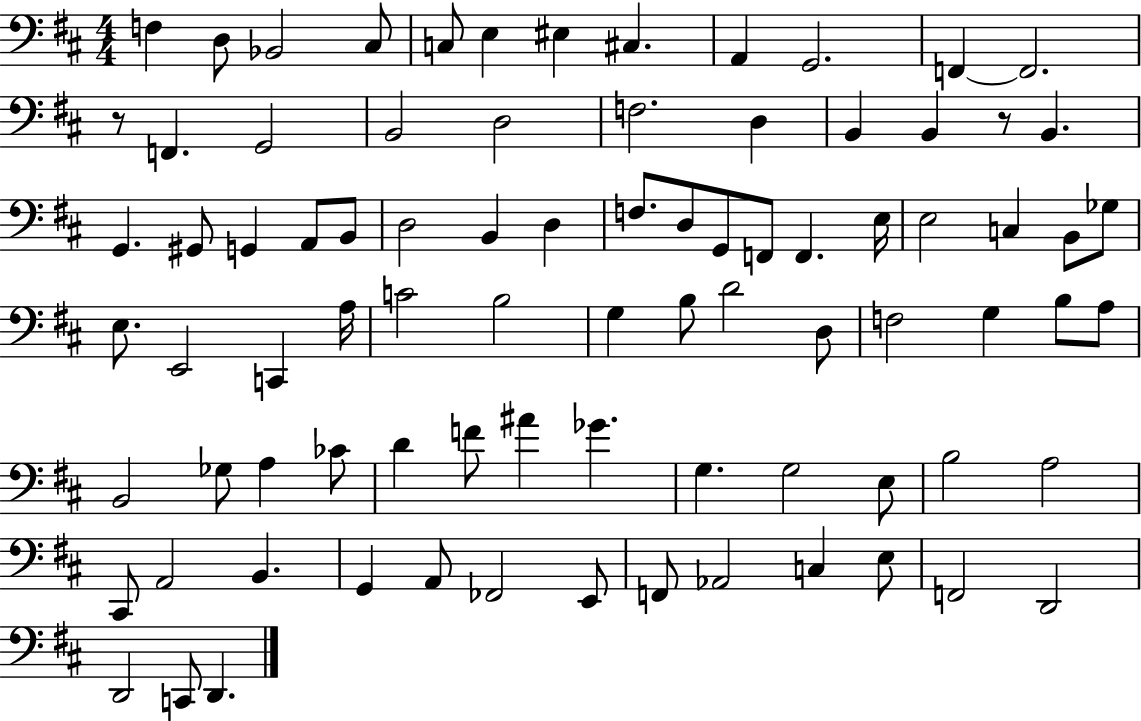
{
  \clef bass
  \numericTimeSignature
  \time 4/4
  \key d \major
  f4 d8 bes,2 cis8 | c8 e4 eis4 cis4. | a,4 g,2. | f,4~ f,2. | \break r8 f,4. g,2 | b,2 d2 | f2. d4 | b,4 b,4 r8 b,4. | \break g,4. gis,8 g,4 a,8 b,8 | d2 b,4 d4 | f8. d8 g,8 f,8 f,4. e16 | e2 c4 b,8 ges8 | \break e8. e,2 c,4 a16 | c'2 b2 | g4 b8 d'2 d8 | f2 g4 b8 a8 | \break b,2 ges8 a4 ces'8 | d'4 f'8 ais'4 ges'4. | g4. g2 e8 | b2 a2 | \break cis,8 a,2 b,4. | g,4 a,8 fes,2 e,8 | f,8 aes,2 c4 e8 | f,2 d,2 | \break d,2 c,8 d,4. | \bar "|."
}